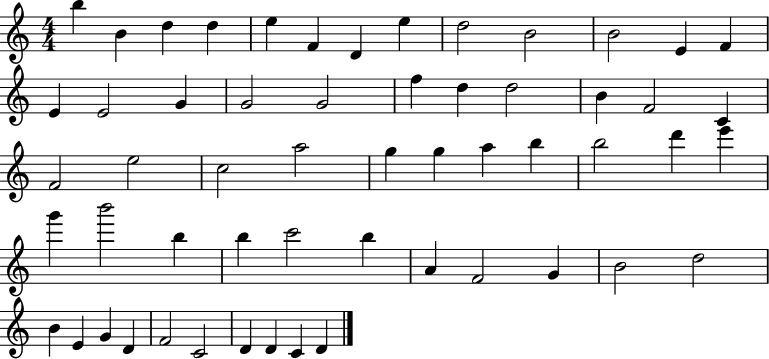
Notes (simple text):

B5/q B4/q D5/q D5/q E5/q F4/q D4/q E5/q D5/h B4/h B4/h E4/q F4/q E4/q E4/h G4/q G4/h G4/h F5/q D5/q D5/h B4/q F4/h C4/q F4/h E5/h C5/h A5/h G5/q G5/q A5/q B5/q B5/h D6/q E6/q G6/q B6/h B5/q B5/q C6/h B5/q A4/q F4/h G4/q B4/h D5/h B4/q E4/q G4/q D4/q F4/h C4/h D4/q D4/q C4/q D4/q